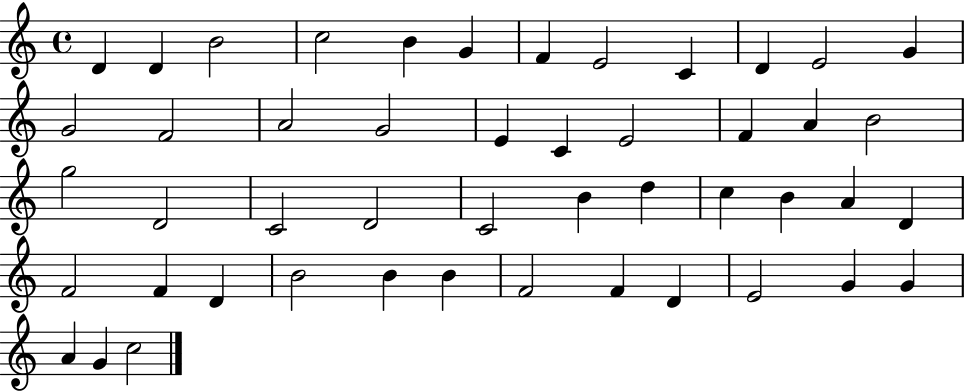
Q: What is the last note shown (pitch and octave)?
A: C5